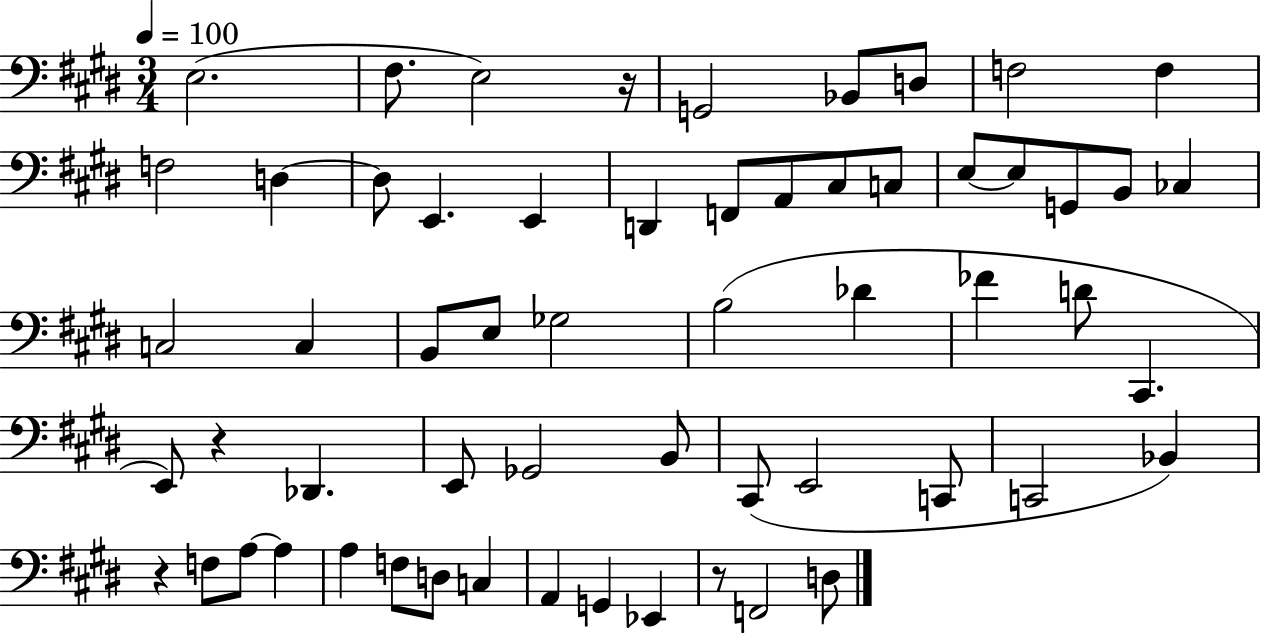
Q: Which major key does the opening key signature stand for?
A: E major